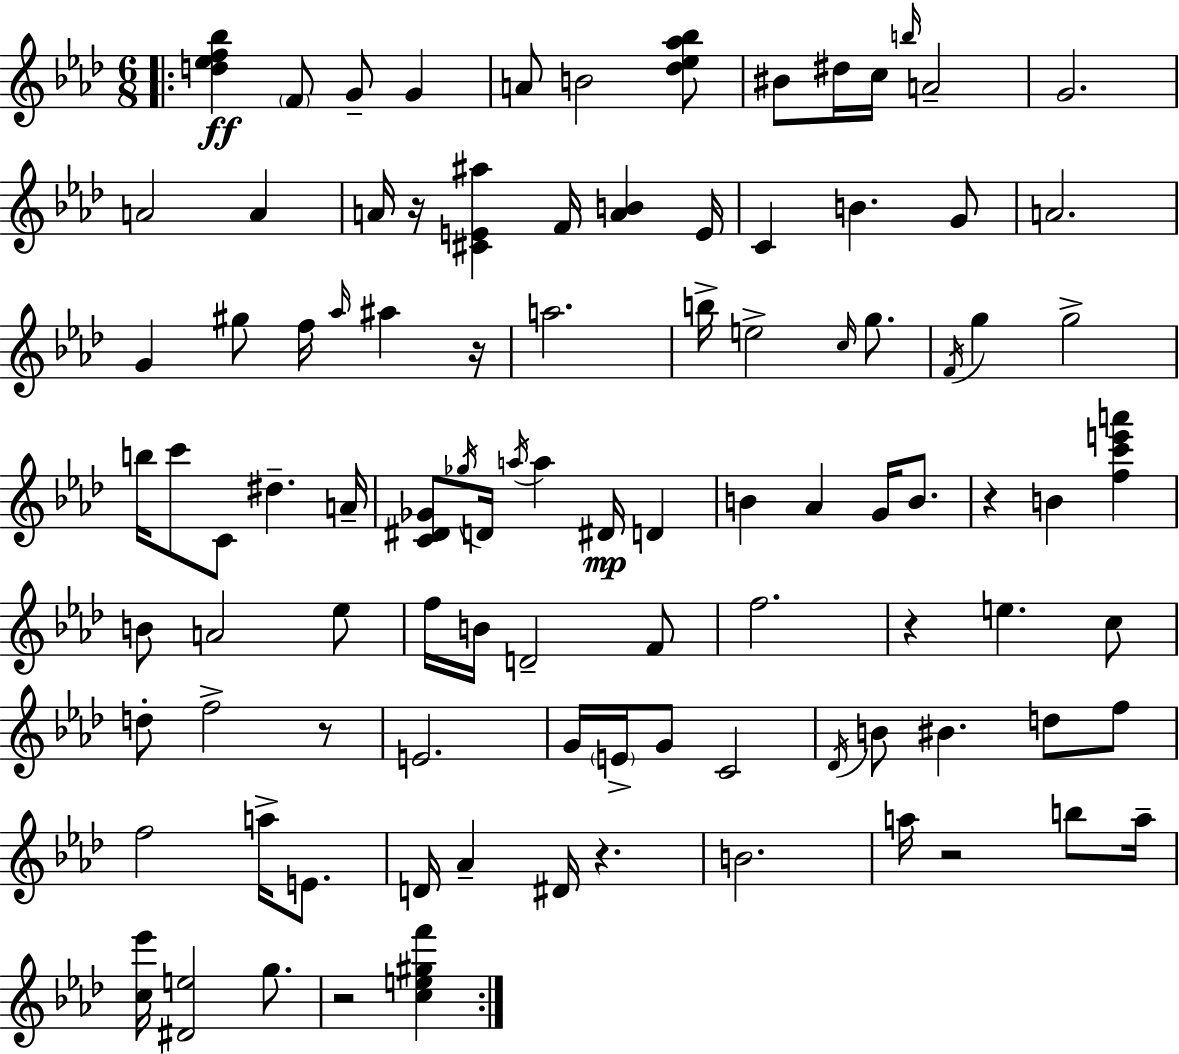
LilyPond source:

{
  \clef treble
  \numericTimeSignature
  \time 6/8
  \key f \minor
  \repeat volta 2 { \bar ".|:" <d'' ees'' f'' bes''>4\ff \parenthesize f'8 g'8-- g'4 | a'8 b'2 <des'' ees'' aes'' bes''>8 | bis'8 dis''16 c''16 \grace { b''16 } a'2-- | g'2. | \break a'2 a'4 | a'16 r16 <cis' e' ais''>4 f'16 <a' b'>4 e'16 | c'4 b'4. g'8 | a'2. | \break g'4 gis''8 f''16 \grace { aes''16 } ais''4 r16 | a''2. | b''16-> e''2-> \grace { c''16 } g''8. | \acciaccatura { f'16 } g''4 g''2-> | \break b''16 c'''8 c'8 dis''4.-- a'16-- | <c' dis' ges'>8 \acciaccatura { ges''16 } d'16 \acciaccatura { a''16 } a''4 dis'16\mp d'4 | b'4 aes'4 g'16 b'8. | r4 b'4 <f'' c''' e''' a'''>4 | \break b'8 a'2 ees''8 | f''16 b'16 d'2-- f'8 | f''2. | r4 e''4. c''8 | \break d''8-. f''2-> r8 | e'2. | g'16 \parenthesize e'16-> g'8 c'2 | \acciaccatura { des'16 } b'8 bis'4. d''8 f''8 | \break f''2 a''16-> e'8. | d'16 aes'4-- dis'16 r4. | b'2. | a''16 r2 b''8 a''16-- | \break <c'' ees'''>16 <dis' e''>2 g''8. | r2 <c'' e'' gis'' f'''>4 | }
}